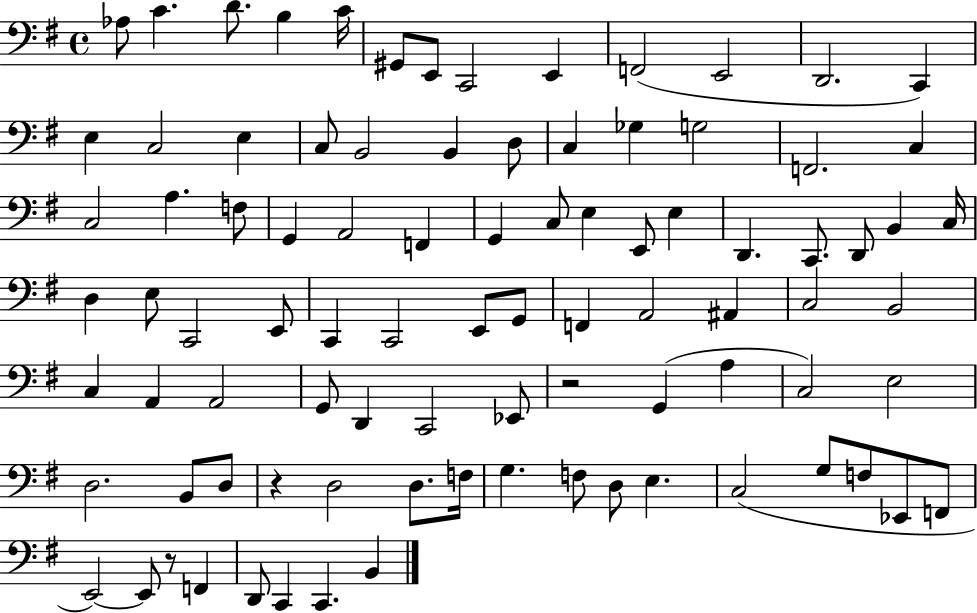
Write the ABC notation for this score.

X:1
T:
M:C
L:1/8
K:G clef=bass
_A, C3 D3/2 B,2 C/2 | ^G,, E,, C,,4 E,,2 | (=F,,4 E,,4 | D,,6 C,,2) |
E,2 C,4 E,2 | C, B,,4 B,,2 D, | C,2 _G,2 =G,4 | =F,,6 C,2 |
C,4 A,3 =F, | G,,2 A,,4 =F,,2 | G,,2 C, E,2 E,, E,2 | D,,3 C,,3/2 D,, B,,2 C,/2 |
D,2 E, C,,4 E,, | C,,2 C,,4 E,, G,, | =F,,2 A,,4 ^A,,2 | C,4 B,,4 |
C,2 A,,2 A,,4 | G,, D,,2 C,,4 _E,, | z4 (G,,2 A,2 | C,4) E,4 |
D,6 B,, D, | z2 D,4 D,3/2 =F,/2 | G,3 =F, D, E,3 | (C,4 G, =F, _E,, =F,, |
E,,4-) E,, z =F,,2 | D,, C,,2 C,,3 B,,2 |]